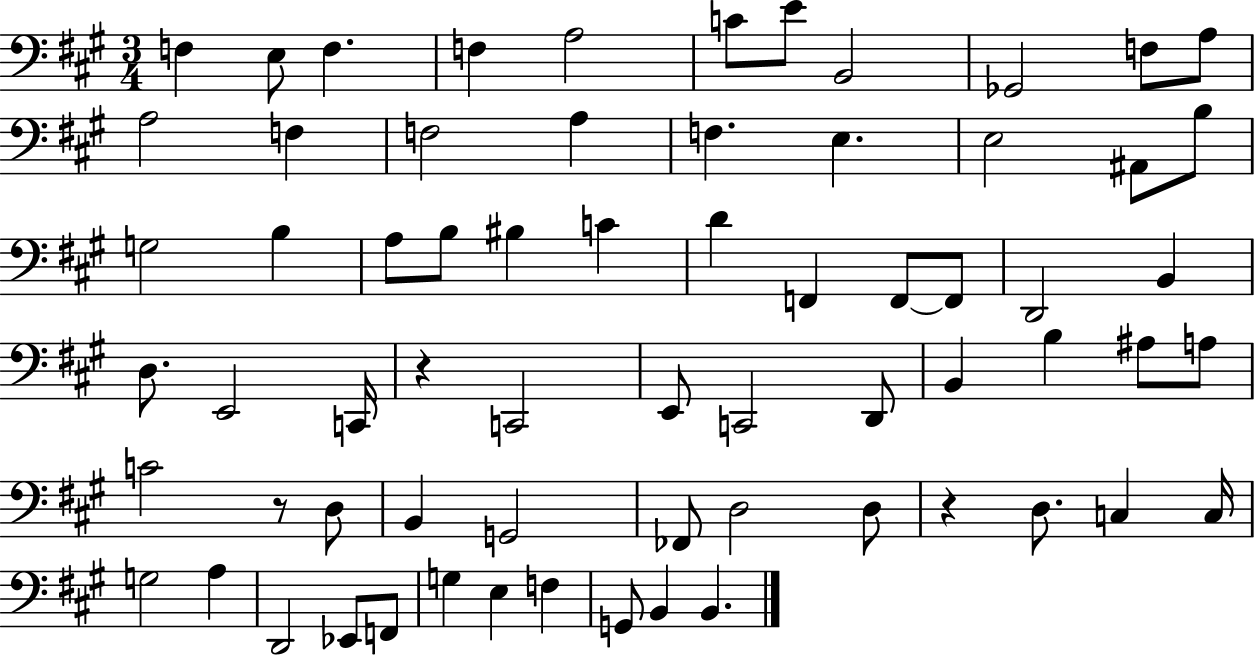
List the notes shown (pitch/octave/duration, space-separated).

F3/q E3/e F3/q. F3/q A3/h C4/e E4/e B2/h Gb2/h F3/e A3/e A3/h F3/q F3/h A3/q F3/q. E3/q. E3/h A#2/e B3/e G3/h B3/q A3/e B3/e B#3/q C4/q D4/q F2/q F2/e F2/e D2/h B2/q D3/e. E2/h C2/s R/q C2/h E2/e C2/h D2/e B2/q B3/q A#3/e A3/e C4/h R/e D3/e B2/q G2/h Fb2/e D3/h D3/e R/q D3/e. C3/q C3/s G3/h A3/q D2/h Eb2/e F2/e G3/q E3/q F3/q G2/e B2/q B2/q.